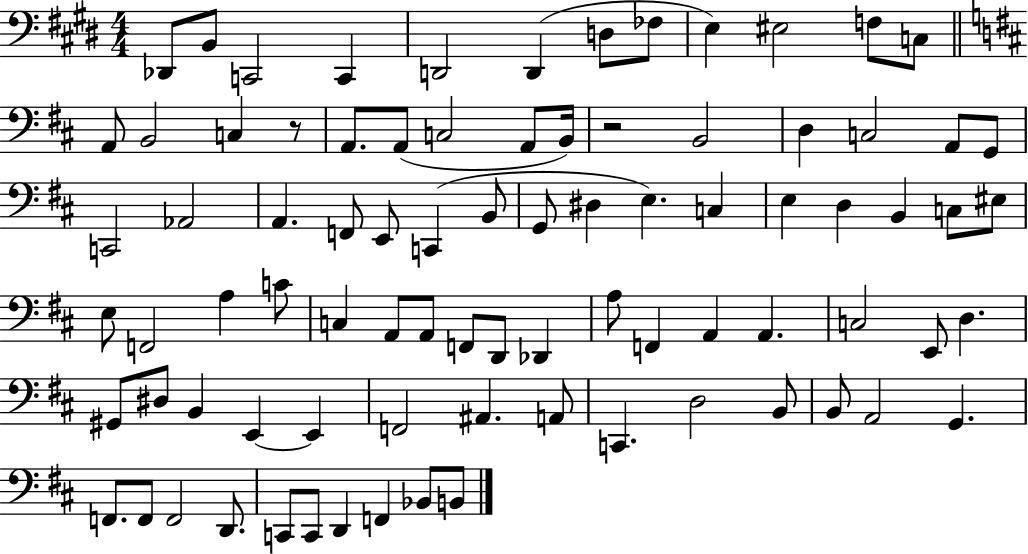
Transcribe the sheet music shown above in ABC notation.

X:1
T:
M:4/4
L:1/8
K:E clef=bass
_D,, B,, =C,,4 =C,,2 | =D,,4 (=D,,2 =D, _F, | E,2) ^E,4 =F, =C, ||
K:Bm clef=bass
A,, B,,4 =C,2 z | A,,3/2 (A,, =C,4 A,, B,,/2) | z4 B,,4 | D,2 =C,4 A,, G,, |
=C,,4 _A,,4 | A,,3 =F,, E,, (=C,,2 B,, | G,, ^D,2 E,3) =C,2 | E,2 D,2 B,,2 =C, ^E, |
E, =F,,4 A,2 =C | =C,2 A,, A,, =F,, D,, _D,,2 | A, =F,,2 A,,2 A,,3 | =C,4 E,, D,3 |
^G,, ^D, B,,2 E,,2- E,,2 | =F,,4 ^A,,3 =A,, | =C,,3 D,4 B,, | B,, A,,4 G,,3 |
=F,,3/2 =F,, =F,,4 D,,3/2 | =C,, =C,, D,,2 =F,,2 _B,, =B,, |]